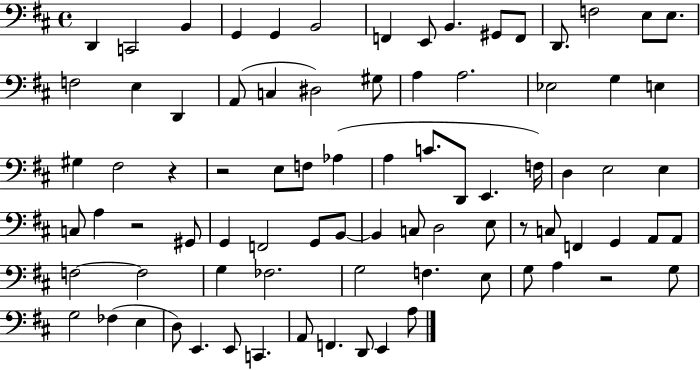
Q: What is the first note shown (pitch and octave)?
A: D2